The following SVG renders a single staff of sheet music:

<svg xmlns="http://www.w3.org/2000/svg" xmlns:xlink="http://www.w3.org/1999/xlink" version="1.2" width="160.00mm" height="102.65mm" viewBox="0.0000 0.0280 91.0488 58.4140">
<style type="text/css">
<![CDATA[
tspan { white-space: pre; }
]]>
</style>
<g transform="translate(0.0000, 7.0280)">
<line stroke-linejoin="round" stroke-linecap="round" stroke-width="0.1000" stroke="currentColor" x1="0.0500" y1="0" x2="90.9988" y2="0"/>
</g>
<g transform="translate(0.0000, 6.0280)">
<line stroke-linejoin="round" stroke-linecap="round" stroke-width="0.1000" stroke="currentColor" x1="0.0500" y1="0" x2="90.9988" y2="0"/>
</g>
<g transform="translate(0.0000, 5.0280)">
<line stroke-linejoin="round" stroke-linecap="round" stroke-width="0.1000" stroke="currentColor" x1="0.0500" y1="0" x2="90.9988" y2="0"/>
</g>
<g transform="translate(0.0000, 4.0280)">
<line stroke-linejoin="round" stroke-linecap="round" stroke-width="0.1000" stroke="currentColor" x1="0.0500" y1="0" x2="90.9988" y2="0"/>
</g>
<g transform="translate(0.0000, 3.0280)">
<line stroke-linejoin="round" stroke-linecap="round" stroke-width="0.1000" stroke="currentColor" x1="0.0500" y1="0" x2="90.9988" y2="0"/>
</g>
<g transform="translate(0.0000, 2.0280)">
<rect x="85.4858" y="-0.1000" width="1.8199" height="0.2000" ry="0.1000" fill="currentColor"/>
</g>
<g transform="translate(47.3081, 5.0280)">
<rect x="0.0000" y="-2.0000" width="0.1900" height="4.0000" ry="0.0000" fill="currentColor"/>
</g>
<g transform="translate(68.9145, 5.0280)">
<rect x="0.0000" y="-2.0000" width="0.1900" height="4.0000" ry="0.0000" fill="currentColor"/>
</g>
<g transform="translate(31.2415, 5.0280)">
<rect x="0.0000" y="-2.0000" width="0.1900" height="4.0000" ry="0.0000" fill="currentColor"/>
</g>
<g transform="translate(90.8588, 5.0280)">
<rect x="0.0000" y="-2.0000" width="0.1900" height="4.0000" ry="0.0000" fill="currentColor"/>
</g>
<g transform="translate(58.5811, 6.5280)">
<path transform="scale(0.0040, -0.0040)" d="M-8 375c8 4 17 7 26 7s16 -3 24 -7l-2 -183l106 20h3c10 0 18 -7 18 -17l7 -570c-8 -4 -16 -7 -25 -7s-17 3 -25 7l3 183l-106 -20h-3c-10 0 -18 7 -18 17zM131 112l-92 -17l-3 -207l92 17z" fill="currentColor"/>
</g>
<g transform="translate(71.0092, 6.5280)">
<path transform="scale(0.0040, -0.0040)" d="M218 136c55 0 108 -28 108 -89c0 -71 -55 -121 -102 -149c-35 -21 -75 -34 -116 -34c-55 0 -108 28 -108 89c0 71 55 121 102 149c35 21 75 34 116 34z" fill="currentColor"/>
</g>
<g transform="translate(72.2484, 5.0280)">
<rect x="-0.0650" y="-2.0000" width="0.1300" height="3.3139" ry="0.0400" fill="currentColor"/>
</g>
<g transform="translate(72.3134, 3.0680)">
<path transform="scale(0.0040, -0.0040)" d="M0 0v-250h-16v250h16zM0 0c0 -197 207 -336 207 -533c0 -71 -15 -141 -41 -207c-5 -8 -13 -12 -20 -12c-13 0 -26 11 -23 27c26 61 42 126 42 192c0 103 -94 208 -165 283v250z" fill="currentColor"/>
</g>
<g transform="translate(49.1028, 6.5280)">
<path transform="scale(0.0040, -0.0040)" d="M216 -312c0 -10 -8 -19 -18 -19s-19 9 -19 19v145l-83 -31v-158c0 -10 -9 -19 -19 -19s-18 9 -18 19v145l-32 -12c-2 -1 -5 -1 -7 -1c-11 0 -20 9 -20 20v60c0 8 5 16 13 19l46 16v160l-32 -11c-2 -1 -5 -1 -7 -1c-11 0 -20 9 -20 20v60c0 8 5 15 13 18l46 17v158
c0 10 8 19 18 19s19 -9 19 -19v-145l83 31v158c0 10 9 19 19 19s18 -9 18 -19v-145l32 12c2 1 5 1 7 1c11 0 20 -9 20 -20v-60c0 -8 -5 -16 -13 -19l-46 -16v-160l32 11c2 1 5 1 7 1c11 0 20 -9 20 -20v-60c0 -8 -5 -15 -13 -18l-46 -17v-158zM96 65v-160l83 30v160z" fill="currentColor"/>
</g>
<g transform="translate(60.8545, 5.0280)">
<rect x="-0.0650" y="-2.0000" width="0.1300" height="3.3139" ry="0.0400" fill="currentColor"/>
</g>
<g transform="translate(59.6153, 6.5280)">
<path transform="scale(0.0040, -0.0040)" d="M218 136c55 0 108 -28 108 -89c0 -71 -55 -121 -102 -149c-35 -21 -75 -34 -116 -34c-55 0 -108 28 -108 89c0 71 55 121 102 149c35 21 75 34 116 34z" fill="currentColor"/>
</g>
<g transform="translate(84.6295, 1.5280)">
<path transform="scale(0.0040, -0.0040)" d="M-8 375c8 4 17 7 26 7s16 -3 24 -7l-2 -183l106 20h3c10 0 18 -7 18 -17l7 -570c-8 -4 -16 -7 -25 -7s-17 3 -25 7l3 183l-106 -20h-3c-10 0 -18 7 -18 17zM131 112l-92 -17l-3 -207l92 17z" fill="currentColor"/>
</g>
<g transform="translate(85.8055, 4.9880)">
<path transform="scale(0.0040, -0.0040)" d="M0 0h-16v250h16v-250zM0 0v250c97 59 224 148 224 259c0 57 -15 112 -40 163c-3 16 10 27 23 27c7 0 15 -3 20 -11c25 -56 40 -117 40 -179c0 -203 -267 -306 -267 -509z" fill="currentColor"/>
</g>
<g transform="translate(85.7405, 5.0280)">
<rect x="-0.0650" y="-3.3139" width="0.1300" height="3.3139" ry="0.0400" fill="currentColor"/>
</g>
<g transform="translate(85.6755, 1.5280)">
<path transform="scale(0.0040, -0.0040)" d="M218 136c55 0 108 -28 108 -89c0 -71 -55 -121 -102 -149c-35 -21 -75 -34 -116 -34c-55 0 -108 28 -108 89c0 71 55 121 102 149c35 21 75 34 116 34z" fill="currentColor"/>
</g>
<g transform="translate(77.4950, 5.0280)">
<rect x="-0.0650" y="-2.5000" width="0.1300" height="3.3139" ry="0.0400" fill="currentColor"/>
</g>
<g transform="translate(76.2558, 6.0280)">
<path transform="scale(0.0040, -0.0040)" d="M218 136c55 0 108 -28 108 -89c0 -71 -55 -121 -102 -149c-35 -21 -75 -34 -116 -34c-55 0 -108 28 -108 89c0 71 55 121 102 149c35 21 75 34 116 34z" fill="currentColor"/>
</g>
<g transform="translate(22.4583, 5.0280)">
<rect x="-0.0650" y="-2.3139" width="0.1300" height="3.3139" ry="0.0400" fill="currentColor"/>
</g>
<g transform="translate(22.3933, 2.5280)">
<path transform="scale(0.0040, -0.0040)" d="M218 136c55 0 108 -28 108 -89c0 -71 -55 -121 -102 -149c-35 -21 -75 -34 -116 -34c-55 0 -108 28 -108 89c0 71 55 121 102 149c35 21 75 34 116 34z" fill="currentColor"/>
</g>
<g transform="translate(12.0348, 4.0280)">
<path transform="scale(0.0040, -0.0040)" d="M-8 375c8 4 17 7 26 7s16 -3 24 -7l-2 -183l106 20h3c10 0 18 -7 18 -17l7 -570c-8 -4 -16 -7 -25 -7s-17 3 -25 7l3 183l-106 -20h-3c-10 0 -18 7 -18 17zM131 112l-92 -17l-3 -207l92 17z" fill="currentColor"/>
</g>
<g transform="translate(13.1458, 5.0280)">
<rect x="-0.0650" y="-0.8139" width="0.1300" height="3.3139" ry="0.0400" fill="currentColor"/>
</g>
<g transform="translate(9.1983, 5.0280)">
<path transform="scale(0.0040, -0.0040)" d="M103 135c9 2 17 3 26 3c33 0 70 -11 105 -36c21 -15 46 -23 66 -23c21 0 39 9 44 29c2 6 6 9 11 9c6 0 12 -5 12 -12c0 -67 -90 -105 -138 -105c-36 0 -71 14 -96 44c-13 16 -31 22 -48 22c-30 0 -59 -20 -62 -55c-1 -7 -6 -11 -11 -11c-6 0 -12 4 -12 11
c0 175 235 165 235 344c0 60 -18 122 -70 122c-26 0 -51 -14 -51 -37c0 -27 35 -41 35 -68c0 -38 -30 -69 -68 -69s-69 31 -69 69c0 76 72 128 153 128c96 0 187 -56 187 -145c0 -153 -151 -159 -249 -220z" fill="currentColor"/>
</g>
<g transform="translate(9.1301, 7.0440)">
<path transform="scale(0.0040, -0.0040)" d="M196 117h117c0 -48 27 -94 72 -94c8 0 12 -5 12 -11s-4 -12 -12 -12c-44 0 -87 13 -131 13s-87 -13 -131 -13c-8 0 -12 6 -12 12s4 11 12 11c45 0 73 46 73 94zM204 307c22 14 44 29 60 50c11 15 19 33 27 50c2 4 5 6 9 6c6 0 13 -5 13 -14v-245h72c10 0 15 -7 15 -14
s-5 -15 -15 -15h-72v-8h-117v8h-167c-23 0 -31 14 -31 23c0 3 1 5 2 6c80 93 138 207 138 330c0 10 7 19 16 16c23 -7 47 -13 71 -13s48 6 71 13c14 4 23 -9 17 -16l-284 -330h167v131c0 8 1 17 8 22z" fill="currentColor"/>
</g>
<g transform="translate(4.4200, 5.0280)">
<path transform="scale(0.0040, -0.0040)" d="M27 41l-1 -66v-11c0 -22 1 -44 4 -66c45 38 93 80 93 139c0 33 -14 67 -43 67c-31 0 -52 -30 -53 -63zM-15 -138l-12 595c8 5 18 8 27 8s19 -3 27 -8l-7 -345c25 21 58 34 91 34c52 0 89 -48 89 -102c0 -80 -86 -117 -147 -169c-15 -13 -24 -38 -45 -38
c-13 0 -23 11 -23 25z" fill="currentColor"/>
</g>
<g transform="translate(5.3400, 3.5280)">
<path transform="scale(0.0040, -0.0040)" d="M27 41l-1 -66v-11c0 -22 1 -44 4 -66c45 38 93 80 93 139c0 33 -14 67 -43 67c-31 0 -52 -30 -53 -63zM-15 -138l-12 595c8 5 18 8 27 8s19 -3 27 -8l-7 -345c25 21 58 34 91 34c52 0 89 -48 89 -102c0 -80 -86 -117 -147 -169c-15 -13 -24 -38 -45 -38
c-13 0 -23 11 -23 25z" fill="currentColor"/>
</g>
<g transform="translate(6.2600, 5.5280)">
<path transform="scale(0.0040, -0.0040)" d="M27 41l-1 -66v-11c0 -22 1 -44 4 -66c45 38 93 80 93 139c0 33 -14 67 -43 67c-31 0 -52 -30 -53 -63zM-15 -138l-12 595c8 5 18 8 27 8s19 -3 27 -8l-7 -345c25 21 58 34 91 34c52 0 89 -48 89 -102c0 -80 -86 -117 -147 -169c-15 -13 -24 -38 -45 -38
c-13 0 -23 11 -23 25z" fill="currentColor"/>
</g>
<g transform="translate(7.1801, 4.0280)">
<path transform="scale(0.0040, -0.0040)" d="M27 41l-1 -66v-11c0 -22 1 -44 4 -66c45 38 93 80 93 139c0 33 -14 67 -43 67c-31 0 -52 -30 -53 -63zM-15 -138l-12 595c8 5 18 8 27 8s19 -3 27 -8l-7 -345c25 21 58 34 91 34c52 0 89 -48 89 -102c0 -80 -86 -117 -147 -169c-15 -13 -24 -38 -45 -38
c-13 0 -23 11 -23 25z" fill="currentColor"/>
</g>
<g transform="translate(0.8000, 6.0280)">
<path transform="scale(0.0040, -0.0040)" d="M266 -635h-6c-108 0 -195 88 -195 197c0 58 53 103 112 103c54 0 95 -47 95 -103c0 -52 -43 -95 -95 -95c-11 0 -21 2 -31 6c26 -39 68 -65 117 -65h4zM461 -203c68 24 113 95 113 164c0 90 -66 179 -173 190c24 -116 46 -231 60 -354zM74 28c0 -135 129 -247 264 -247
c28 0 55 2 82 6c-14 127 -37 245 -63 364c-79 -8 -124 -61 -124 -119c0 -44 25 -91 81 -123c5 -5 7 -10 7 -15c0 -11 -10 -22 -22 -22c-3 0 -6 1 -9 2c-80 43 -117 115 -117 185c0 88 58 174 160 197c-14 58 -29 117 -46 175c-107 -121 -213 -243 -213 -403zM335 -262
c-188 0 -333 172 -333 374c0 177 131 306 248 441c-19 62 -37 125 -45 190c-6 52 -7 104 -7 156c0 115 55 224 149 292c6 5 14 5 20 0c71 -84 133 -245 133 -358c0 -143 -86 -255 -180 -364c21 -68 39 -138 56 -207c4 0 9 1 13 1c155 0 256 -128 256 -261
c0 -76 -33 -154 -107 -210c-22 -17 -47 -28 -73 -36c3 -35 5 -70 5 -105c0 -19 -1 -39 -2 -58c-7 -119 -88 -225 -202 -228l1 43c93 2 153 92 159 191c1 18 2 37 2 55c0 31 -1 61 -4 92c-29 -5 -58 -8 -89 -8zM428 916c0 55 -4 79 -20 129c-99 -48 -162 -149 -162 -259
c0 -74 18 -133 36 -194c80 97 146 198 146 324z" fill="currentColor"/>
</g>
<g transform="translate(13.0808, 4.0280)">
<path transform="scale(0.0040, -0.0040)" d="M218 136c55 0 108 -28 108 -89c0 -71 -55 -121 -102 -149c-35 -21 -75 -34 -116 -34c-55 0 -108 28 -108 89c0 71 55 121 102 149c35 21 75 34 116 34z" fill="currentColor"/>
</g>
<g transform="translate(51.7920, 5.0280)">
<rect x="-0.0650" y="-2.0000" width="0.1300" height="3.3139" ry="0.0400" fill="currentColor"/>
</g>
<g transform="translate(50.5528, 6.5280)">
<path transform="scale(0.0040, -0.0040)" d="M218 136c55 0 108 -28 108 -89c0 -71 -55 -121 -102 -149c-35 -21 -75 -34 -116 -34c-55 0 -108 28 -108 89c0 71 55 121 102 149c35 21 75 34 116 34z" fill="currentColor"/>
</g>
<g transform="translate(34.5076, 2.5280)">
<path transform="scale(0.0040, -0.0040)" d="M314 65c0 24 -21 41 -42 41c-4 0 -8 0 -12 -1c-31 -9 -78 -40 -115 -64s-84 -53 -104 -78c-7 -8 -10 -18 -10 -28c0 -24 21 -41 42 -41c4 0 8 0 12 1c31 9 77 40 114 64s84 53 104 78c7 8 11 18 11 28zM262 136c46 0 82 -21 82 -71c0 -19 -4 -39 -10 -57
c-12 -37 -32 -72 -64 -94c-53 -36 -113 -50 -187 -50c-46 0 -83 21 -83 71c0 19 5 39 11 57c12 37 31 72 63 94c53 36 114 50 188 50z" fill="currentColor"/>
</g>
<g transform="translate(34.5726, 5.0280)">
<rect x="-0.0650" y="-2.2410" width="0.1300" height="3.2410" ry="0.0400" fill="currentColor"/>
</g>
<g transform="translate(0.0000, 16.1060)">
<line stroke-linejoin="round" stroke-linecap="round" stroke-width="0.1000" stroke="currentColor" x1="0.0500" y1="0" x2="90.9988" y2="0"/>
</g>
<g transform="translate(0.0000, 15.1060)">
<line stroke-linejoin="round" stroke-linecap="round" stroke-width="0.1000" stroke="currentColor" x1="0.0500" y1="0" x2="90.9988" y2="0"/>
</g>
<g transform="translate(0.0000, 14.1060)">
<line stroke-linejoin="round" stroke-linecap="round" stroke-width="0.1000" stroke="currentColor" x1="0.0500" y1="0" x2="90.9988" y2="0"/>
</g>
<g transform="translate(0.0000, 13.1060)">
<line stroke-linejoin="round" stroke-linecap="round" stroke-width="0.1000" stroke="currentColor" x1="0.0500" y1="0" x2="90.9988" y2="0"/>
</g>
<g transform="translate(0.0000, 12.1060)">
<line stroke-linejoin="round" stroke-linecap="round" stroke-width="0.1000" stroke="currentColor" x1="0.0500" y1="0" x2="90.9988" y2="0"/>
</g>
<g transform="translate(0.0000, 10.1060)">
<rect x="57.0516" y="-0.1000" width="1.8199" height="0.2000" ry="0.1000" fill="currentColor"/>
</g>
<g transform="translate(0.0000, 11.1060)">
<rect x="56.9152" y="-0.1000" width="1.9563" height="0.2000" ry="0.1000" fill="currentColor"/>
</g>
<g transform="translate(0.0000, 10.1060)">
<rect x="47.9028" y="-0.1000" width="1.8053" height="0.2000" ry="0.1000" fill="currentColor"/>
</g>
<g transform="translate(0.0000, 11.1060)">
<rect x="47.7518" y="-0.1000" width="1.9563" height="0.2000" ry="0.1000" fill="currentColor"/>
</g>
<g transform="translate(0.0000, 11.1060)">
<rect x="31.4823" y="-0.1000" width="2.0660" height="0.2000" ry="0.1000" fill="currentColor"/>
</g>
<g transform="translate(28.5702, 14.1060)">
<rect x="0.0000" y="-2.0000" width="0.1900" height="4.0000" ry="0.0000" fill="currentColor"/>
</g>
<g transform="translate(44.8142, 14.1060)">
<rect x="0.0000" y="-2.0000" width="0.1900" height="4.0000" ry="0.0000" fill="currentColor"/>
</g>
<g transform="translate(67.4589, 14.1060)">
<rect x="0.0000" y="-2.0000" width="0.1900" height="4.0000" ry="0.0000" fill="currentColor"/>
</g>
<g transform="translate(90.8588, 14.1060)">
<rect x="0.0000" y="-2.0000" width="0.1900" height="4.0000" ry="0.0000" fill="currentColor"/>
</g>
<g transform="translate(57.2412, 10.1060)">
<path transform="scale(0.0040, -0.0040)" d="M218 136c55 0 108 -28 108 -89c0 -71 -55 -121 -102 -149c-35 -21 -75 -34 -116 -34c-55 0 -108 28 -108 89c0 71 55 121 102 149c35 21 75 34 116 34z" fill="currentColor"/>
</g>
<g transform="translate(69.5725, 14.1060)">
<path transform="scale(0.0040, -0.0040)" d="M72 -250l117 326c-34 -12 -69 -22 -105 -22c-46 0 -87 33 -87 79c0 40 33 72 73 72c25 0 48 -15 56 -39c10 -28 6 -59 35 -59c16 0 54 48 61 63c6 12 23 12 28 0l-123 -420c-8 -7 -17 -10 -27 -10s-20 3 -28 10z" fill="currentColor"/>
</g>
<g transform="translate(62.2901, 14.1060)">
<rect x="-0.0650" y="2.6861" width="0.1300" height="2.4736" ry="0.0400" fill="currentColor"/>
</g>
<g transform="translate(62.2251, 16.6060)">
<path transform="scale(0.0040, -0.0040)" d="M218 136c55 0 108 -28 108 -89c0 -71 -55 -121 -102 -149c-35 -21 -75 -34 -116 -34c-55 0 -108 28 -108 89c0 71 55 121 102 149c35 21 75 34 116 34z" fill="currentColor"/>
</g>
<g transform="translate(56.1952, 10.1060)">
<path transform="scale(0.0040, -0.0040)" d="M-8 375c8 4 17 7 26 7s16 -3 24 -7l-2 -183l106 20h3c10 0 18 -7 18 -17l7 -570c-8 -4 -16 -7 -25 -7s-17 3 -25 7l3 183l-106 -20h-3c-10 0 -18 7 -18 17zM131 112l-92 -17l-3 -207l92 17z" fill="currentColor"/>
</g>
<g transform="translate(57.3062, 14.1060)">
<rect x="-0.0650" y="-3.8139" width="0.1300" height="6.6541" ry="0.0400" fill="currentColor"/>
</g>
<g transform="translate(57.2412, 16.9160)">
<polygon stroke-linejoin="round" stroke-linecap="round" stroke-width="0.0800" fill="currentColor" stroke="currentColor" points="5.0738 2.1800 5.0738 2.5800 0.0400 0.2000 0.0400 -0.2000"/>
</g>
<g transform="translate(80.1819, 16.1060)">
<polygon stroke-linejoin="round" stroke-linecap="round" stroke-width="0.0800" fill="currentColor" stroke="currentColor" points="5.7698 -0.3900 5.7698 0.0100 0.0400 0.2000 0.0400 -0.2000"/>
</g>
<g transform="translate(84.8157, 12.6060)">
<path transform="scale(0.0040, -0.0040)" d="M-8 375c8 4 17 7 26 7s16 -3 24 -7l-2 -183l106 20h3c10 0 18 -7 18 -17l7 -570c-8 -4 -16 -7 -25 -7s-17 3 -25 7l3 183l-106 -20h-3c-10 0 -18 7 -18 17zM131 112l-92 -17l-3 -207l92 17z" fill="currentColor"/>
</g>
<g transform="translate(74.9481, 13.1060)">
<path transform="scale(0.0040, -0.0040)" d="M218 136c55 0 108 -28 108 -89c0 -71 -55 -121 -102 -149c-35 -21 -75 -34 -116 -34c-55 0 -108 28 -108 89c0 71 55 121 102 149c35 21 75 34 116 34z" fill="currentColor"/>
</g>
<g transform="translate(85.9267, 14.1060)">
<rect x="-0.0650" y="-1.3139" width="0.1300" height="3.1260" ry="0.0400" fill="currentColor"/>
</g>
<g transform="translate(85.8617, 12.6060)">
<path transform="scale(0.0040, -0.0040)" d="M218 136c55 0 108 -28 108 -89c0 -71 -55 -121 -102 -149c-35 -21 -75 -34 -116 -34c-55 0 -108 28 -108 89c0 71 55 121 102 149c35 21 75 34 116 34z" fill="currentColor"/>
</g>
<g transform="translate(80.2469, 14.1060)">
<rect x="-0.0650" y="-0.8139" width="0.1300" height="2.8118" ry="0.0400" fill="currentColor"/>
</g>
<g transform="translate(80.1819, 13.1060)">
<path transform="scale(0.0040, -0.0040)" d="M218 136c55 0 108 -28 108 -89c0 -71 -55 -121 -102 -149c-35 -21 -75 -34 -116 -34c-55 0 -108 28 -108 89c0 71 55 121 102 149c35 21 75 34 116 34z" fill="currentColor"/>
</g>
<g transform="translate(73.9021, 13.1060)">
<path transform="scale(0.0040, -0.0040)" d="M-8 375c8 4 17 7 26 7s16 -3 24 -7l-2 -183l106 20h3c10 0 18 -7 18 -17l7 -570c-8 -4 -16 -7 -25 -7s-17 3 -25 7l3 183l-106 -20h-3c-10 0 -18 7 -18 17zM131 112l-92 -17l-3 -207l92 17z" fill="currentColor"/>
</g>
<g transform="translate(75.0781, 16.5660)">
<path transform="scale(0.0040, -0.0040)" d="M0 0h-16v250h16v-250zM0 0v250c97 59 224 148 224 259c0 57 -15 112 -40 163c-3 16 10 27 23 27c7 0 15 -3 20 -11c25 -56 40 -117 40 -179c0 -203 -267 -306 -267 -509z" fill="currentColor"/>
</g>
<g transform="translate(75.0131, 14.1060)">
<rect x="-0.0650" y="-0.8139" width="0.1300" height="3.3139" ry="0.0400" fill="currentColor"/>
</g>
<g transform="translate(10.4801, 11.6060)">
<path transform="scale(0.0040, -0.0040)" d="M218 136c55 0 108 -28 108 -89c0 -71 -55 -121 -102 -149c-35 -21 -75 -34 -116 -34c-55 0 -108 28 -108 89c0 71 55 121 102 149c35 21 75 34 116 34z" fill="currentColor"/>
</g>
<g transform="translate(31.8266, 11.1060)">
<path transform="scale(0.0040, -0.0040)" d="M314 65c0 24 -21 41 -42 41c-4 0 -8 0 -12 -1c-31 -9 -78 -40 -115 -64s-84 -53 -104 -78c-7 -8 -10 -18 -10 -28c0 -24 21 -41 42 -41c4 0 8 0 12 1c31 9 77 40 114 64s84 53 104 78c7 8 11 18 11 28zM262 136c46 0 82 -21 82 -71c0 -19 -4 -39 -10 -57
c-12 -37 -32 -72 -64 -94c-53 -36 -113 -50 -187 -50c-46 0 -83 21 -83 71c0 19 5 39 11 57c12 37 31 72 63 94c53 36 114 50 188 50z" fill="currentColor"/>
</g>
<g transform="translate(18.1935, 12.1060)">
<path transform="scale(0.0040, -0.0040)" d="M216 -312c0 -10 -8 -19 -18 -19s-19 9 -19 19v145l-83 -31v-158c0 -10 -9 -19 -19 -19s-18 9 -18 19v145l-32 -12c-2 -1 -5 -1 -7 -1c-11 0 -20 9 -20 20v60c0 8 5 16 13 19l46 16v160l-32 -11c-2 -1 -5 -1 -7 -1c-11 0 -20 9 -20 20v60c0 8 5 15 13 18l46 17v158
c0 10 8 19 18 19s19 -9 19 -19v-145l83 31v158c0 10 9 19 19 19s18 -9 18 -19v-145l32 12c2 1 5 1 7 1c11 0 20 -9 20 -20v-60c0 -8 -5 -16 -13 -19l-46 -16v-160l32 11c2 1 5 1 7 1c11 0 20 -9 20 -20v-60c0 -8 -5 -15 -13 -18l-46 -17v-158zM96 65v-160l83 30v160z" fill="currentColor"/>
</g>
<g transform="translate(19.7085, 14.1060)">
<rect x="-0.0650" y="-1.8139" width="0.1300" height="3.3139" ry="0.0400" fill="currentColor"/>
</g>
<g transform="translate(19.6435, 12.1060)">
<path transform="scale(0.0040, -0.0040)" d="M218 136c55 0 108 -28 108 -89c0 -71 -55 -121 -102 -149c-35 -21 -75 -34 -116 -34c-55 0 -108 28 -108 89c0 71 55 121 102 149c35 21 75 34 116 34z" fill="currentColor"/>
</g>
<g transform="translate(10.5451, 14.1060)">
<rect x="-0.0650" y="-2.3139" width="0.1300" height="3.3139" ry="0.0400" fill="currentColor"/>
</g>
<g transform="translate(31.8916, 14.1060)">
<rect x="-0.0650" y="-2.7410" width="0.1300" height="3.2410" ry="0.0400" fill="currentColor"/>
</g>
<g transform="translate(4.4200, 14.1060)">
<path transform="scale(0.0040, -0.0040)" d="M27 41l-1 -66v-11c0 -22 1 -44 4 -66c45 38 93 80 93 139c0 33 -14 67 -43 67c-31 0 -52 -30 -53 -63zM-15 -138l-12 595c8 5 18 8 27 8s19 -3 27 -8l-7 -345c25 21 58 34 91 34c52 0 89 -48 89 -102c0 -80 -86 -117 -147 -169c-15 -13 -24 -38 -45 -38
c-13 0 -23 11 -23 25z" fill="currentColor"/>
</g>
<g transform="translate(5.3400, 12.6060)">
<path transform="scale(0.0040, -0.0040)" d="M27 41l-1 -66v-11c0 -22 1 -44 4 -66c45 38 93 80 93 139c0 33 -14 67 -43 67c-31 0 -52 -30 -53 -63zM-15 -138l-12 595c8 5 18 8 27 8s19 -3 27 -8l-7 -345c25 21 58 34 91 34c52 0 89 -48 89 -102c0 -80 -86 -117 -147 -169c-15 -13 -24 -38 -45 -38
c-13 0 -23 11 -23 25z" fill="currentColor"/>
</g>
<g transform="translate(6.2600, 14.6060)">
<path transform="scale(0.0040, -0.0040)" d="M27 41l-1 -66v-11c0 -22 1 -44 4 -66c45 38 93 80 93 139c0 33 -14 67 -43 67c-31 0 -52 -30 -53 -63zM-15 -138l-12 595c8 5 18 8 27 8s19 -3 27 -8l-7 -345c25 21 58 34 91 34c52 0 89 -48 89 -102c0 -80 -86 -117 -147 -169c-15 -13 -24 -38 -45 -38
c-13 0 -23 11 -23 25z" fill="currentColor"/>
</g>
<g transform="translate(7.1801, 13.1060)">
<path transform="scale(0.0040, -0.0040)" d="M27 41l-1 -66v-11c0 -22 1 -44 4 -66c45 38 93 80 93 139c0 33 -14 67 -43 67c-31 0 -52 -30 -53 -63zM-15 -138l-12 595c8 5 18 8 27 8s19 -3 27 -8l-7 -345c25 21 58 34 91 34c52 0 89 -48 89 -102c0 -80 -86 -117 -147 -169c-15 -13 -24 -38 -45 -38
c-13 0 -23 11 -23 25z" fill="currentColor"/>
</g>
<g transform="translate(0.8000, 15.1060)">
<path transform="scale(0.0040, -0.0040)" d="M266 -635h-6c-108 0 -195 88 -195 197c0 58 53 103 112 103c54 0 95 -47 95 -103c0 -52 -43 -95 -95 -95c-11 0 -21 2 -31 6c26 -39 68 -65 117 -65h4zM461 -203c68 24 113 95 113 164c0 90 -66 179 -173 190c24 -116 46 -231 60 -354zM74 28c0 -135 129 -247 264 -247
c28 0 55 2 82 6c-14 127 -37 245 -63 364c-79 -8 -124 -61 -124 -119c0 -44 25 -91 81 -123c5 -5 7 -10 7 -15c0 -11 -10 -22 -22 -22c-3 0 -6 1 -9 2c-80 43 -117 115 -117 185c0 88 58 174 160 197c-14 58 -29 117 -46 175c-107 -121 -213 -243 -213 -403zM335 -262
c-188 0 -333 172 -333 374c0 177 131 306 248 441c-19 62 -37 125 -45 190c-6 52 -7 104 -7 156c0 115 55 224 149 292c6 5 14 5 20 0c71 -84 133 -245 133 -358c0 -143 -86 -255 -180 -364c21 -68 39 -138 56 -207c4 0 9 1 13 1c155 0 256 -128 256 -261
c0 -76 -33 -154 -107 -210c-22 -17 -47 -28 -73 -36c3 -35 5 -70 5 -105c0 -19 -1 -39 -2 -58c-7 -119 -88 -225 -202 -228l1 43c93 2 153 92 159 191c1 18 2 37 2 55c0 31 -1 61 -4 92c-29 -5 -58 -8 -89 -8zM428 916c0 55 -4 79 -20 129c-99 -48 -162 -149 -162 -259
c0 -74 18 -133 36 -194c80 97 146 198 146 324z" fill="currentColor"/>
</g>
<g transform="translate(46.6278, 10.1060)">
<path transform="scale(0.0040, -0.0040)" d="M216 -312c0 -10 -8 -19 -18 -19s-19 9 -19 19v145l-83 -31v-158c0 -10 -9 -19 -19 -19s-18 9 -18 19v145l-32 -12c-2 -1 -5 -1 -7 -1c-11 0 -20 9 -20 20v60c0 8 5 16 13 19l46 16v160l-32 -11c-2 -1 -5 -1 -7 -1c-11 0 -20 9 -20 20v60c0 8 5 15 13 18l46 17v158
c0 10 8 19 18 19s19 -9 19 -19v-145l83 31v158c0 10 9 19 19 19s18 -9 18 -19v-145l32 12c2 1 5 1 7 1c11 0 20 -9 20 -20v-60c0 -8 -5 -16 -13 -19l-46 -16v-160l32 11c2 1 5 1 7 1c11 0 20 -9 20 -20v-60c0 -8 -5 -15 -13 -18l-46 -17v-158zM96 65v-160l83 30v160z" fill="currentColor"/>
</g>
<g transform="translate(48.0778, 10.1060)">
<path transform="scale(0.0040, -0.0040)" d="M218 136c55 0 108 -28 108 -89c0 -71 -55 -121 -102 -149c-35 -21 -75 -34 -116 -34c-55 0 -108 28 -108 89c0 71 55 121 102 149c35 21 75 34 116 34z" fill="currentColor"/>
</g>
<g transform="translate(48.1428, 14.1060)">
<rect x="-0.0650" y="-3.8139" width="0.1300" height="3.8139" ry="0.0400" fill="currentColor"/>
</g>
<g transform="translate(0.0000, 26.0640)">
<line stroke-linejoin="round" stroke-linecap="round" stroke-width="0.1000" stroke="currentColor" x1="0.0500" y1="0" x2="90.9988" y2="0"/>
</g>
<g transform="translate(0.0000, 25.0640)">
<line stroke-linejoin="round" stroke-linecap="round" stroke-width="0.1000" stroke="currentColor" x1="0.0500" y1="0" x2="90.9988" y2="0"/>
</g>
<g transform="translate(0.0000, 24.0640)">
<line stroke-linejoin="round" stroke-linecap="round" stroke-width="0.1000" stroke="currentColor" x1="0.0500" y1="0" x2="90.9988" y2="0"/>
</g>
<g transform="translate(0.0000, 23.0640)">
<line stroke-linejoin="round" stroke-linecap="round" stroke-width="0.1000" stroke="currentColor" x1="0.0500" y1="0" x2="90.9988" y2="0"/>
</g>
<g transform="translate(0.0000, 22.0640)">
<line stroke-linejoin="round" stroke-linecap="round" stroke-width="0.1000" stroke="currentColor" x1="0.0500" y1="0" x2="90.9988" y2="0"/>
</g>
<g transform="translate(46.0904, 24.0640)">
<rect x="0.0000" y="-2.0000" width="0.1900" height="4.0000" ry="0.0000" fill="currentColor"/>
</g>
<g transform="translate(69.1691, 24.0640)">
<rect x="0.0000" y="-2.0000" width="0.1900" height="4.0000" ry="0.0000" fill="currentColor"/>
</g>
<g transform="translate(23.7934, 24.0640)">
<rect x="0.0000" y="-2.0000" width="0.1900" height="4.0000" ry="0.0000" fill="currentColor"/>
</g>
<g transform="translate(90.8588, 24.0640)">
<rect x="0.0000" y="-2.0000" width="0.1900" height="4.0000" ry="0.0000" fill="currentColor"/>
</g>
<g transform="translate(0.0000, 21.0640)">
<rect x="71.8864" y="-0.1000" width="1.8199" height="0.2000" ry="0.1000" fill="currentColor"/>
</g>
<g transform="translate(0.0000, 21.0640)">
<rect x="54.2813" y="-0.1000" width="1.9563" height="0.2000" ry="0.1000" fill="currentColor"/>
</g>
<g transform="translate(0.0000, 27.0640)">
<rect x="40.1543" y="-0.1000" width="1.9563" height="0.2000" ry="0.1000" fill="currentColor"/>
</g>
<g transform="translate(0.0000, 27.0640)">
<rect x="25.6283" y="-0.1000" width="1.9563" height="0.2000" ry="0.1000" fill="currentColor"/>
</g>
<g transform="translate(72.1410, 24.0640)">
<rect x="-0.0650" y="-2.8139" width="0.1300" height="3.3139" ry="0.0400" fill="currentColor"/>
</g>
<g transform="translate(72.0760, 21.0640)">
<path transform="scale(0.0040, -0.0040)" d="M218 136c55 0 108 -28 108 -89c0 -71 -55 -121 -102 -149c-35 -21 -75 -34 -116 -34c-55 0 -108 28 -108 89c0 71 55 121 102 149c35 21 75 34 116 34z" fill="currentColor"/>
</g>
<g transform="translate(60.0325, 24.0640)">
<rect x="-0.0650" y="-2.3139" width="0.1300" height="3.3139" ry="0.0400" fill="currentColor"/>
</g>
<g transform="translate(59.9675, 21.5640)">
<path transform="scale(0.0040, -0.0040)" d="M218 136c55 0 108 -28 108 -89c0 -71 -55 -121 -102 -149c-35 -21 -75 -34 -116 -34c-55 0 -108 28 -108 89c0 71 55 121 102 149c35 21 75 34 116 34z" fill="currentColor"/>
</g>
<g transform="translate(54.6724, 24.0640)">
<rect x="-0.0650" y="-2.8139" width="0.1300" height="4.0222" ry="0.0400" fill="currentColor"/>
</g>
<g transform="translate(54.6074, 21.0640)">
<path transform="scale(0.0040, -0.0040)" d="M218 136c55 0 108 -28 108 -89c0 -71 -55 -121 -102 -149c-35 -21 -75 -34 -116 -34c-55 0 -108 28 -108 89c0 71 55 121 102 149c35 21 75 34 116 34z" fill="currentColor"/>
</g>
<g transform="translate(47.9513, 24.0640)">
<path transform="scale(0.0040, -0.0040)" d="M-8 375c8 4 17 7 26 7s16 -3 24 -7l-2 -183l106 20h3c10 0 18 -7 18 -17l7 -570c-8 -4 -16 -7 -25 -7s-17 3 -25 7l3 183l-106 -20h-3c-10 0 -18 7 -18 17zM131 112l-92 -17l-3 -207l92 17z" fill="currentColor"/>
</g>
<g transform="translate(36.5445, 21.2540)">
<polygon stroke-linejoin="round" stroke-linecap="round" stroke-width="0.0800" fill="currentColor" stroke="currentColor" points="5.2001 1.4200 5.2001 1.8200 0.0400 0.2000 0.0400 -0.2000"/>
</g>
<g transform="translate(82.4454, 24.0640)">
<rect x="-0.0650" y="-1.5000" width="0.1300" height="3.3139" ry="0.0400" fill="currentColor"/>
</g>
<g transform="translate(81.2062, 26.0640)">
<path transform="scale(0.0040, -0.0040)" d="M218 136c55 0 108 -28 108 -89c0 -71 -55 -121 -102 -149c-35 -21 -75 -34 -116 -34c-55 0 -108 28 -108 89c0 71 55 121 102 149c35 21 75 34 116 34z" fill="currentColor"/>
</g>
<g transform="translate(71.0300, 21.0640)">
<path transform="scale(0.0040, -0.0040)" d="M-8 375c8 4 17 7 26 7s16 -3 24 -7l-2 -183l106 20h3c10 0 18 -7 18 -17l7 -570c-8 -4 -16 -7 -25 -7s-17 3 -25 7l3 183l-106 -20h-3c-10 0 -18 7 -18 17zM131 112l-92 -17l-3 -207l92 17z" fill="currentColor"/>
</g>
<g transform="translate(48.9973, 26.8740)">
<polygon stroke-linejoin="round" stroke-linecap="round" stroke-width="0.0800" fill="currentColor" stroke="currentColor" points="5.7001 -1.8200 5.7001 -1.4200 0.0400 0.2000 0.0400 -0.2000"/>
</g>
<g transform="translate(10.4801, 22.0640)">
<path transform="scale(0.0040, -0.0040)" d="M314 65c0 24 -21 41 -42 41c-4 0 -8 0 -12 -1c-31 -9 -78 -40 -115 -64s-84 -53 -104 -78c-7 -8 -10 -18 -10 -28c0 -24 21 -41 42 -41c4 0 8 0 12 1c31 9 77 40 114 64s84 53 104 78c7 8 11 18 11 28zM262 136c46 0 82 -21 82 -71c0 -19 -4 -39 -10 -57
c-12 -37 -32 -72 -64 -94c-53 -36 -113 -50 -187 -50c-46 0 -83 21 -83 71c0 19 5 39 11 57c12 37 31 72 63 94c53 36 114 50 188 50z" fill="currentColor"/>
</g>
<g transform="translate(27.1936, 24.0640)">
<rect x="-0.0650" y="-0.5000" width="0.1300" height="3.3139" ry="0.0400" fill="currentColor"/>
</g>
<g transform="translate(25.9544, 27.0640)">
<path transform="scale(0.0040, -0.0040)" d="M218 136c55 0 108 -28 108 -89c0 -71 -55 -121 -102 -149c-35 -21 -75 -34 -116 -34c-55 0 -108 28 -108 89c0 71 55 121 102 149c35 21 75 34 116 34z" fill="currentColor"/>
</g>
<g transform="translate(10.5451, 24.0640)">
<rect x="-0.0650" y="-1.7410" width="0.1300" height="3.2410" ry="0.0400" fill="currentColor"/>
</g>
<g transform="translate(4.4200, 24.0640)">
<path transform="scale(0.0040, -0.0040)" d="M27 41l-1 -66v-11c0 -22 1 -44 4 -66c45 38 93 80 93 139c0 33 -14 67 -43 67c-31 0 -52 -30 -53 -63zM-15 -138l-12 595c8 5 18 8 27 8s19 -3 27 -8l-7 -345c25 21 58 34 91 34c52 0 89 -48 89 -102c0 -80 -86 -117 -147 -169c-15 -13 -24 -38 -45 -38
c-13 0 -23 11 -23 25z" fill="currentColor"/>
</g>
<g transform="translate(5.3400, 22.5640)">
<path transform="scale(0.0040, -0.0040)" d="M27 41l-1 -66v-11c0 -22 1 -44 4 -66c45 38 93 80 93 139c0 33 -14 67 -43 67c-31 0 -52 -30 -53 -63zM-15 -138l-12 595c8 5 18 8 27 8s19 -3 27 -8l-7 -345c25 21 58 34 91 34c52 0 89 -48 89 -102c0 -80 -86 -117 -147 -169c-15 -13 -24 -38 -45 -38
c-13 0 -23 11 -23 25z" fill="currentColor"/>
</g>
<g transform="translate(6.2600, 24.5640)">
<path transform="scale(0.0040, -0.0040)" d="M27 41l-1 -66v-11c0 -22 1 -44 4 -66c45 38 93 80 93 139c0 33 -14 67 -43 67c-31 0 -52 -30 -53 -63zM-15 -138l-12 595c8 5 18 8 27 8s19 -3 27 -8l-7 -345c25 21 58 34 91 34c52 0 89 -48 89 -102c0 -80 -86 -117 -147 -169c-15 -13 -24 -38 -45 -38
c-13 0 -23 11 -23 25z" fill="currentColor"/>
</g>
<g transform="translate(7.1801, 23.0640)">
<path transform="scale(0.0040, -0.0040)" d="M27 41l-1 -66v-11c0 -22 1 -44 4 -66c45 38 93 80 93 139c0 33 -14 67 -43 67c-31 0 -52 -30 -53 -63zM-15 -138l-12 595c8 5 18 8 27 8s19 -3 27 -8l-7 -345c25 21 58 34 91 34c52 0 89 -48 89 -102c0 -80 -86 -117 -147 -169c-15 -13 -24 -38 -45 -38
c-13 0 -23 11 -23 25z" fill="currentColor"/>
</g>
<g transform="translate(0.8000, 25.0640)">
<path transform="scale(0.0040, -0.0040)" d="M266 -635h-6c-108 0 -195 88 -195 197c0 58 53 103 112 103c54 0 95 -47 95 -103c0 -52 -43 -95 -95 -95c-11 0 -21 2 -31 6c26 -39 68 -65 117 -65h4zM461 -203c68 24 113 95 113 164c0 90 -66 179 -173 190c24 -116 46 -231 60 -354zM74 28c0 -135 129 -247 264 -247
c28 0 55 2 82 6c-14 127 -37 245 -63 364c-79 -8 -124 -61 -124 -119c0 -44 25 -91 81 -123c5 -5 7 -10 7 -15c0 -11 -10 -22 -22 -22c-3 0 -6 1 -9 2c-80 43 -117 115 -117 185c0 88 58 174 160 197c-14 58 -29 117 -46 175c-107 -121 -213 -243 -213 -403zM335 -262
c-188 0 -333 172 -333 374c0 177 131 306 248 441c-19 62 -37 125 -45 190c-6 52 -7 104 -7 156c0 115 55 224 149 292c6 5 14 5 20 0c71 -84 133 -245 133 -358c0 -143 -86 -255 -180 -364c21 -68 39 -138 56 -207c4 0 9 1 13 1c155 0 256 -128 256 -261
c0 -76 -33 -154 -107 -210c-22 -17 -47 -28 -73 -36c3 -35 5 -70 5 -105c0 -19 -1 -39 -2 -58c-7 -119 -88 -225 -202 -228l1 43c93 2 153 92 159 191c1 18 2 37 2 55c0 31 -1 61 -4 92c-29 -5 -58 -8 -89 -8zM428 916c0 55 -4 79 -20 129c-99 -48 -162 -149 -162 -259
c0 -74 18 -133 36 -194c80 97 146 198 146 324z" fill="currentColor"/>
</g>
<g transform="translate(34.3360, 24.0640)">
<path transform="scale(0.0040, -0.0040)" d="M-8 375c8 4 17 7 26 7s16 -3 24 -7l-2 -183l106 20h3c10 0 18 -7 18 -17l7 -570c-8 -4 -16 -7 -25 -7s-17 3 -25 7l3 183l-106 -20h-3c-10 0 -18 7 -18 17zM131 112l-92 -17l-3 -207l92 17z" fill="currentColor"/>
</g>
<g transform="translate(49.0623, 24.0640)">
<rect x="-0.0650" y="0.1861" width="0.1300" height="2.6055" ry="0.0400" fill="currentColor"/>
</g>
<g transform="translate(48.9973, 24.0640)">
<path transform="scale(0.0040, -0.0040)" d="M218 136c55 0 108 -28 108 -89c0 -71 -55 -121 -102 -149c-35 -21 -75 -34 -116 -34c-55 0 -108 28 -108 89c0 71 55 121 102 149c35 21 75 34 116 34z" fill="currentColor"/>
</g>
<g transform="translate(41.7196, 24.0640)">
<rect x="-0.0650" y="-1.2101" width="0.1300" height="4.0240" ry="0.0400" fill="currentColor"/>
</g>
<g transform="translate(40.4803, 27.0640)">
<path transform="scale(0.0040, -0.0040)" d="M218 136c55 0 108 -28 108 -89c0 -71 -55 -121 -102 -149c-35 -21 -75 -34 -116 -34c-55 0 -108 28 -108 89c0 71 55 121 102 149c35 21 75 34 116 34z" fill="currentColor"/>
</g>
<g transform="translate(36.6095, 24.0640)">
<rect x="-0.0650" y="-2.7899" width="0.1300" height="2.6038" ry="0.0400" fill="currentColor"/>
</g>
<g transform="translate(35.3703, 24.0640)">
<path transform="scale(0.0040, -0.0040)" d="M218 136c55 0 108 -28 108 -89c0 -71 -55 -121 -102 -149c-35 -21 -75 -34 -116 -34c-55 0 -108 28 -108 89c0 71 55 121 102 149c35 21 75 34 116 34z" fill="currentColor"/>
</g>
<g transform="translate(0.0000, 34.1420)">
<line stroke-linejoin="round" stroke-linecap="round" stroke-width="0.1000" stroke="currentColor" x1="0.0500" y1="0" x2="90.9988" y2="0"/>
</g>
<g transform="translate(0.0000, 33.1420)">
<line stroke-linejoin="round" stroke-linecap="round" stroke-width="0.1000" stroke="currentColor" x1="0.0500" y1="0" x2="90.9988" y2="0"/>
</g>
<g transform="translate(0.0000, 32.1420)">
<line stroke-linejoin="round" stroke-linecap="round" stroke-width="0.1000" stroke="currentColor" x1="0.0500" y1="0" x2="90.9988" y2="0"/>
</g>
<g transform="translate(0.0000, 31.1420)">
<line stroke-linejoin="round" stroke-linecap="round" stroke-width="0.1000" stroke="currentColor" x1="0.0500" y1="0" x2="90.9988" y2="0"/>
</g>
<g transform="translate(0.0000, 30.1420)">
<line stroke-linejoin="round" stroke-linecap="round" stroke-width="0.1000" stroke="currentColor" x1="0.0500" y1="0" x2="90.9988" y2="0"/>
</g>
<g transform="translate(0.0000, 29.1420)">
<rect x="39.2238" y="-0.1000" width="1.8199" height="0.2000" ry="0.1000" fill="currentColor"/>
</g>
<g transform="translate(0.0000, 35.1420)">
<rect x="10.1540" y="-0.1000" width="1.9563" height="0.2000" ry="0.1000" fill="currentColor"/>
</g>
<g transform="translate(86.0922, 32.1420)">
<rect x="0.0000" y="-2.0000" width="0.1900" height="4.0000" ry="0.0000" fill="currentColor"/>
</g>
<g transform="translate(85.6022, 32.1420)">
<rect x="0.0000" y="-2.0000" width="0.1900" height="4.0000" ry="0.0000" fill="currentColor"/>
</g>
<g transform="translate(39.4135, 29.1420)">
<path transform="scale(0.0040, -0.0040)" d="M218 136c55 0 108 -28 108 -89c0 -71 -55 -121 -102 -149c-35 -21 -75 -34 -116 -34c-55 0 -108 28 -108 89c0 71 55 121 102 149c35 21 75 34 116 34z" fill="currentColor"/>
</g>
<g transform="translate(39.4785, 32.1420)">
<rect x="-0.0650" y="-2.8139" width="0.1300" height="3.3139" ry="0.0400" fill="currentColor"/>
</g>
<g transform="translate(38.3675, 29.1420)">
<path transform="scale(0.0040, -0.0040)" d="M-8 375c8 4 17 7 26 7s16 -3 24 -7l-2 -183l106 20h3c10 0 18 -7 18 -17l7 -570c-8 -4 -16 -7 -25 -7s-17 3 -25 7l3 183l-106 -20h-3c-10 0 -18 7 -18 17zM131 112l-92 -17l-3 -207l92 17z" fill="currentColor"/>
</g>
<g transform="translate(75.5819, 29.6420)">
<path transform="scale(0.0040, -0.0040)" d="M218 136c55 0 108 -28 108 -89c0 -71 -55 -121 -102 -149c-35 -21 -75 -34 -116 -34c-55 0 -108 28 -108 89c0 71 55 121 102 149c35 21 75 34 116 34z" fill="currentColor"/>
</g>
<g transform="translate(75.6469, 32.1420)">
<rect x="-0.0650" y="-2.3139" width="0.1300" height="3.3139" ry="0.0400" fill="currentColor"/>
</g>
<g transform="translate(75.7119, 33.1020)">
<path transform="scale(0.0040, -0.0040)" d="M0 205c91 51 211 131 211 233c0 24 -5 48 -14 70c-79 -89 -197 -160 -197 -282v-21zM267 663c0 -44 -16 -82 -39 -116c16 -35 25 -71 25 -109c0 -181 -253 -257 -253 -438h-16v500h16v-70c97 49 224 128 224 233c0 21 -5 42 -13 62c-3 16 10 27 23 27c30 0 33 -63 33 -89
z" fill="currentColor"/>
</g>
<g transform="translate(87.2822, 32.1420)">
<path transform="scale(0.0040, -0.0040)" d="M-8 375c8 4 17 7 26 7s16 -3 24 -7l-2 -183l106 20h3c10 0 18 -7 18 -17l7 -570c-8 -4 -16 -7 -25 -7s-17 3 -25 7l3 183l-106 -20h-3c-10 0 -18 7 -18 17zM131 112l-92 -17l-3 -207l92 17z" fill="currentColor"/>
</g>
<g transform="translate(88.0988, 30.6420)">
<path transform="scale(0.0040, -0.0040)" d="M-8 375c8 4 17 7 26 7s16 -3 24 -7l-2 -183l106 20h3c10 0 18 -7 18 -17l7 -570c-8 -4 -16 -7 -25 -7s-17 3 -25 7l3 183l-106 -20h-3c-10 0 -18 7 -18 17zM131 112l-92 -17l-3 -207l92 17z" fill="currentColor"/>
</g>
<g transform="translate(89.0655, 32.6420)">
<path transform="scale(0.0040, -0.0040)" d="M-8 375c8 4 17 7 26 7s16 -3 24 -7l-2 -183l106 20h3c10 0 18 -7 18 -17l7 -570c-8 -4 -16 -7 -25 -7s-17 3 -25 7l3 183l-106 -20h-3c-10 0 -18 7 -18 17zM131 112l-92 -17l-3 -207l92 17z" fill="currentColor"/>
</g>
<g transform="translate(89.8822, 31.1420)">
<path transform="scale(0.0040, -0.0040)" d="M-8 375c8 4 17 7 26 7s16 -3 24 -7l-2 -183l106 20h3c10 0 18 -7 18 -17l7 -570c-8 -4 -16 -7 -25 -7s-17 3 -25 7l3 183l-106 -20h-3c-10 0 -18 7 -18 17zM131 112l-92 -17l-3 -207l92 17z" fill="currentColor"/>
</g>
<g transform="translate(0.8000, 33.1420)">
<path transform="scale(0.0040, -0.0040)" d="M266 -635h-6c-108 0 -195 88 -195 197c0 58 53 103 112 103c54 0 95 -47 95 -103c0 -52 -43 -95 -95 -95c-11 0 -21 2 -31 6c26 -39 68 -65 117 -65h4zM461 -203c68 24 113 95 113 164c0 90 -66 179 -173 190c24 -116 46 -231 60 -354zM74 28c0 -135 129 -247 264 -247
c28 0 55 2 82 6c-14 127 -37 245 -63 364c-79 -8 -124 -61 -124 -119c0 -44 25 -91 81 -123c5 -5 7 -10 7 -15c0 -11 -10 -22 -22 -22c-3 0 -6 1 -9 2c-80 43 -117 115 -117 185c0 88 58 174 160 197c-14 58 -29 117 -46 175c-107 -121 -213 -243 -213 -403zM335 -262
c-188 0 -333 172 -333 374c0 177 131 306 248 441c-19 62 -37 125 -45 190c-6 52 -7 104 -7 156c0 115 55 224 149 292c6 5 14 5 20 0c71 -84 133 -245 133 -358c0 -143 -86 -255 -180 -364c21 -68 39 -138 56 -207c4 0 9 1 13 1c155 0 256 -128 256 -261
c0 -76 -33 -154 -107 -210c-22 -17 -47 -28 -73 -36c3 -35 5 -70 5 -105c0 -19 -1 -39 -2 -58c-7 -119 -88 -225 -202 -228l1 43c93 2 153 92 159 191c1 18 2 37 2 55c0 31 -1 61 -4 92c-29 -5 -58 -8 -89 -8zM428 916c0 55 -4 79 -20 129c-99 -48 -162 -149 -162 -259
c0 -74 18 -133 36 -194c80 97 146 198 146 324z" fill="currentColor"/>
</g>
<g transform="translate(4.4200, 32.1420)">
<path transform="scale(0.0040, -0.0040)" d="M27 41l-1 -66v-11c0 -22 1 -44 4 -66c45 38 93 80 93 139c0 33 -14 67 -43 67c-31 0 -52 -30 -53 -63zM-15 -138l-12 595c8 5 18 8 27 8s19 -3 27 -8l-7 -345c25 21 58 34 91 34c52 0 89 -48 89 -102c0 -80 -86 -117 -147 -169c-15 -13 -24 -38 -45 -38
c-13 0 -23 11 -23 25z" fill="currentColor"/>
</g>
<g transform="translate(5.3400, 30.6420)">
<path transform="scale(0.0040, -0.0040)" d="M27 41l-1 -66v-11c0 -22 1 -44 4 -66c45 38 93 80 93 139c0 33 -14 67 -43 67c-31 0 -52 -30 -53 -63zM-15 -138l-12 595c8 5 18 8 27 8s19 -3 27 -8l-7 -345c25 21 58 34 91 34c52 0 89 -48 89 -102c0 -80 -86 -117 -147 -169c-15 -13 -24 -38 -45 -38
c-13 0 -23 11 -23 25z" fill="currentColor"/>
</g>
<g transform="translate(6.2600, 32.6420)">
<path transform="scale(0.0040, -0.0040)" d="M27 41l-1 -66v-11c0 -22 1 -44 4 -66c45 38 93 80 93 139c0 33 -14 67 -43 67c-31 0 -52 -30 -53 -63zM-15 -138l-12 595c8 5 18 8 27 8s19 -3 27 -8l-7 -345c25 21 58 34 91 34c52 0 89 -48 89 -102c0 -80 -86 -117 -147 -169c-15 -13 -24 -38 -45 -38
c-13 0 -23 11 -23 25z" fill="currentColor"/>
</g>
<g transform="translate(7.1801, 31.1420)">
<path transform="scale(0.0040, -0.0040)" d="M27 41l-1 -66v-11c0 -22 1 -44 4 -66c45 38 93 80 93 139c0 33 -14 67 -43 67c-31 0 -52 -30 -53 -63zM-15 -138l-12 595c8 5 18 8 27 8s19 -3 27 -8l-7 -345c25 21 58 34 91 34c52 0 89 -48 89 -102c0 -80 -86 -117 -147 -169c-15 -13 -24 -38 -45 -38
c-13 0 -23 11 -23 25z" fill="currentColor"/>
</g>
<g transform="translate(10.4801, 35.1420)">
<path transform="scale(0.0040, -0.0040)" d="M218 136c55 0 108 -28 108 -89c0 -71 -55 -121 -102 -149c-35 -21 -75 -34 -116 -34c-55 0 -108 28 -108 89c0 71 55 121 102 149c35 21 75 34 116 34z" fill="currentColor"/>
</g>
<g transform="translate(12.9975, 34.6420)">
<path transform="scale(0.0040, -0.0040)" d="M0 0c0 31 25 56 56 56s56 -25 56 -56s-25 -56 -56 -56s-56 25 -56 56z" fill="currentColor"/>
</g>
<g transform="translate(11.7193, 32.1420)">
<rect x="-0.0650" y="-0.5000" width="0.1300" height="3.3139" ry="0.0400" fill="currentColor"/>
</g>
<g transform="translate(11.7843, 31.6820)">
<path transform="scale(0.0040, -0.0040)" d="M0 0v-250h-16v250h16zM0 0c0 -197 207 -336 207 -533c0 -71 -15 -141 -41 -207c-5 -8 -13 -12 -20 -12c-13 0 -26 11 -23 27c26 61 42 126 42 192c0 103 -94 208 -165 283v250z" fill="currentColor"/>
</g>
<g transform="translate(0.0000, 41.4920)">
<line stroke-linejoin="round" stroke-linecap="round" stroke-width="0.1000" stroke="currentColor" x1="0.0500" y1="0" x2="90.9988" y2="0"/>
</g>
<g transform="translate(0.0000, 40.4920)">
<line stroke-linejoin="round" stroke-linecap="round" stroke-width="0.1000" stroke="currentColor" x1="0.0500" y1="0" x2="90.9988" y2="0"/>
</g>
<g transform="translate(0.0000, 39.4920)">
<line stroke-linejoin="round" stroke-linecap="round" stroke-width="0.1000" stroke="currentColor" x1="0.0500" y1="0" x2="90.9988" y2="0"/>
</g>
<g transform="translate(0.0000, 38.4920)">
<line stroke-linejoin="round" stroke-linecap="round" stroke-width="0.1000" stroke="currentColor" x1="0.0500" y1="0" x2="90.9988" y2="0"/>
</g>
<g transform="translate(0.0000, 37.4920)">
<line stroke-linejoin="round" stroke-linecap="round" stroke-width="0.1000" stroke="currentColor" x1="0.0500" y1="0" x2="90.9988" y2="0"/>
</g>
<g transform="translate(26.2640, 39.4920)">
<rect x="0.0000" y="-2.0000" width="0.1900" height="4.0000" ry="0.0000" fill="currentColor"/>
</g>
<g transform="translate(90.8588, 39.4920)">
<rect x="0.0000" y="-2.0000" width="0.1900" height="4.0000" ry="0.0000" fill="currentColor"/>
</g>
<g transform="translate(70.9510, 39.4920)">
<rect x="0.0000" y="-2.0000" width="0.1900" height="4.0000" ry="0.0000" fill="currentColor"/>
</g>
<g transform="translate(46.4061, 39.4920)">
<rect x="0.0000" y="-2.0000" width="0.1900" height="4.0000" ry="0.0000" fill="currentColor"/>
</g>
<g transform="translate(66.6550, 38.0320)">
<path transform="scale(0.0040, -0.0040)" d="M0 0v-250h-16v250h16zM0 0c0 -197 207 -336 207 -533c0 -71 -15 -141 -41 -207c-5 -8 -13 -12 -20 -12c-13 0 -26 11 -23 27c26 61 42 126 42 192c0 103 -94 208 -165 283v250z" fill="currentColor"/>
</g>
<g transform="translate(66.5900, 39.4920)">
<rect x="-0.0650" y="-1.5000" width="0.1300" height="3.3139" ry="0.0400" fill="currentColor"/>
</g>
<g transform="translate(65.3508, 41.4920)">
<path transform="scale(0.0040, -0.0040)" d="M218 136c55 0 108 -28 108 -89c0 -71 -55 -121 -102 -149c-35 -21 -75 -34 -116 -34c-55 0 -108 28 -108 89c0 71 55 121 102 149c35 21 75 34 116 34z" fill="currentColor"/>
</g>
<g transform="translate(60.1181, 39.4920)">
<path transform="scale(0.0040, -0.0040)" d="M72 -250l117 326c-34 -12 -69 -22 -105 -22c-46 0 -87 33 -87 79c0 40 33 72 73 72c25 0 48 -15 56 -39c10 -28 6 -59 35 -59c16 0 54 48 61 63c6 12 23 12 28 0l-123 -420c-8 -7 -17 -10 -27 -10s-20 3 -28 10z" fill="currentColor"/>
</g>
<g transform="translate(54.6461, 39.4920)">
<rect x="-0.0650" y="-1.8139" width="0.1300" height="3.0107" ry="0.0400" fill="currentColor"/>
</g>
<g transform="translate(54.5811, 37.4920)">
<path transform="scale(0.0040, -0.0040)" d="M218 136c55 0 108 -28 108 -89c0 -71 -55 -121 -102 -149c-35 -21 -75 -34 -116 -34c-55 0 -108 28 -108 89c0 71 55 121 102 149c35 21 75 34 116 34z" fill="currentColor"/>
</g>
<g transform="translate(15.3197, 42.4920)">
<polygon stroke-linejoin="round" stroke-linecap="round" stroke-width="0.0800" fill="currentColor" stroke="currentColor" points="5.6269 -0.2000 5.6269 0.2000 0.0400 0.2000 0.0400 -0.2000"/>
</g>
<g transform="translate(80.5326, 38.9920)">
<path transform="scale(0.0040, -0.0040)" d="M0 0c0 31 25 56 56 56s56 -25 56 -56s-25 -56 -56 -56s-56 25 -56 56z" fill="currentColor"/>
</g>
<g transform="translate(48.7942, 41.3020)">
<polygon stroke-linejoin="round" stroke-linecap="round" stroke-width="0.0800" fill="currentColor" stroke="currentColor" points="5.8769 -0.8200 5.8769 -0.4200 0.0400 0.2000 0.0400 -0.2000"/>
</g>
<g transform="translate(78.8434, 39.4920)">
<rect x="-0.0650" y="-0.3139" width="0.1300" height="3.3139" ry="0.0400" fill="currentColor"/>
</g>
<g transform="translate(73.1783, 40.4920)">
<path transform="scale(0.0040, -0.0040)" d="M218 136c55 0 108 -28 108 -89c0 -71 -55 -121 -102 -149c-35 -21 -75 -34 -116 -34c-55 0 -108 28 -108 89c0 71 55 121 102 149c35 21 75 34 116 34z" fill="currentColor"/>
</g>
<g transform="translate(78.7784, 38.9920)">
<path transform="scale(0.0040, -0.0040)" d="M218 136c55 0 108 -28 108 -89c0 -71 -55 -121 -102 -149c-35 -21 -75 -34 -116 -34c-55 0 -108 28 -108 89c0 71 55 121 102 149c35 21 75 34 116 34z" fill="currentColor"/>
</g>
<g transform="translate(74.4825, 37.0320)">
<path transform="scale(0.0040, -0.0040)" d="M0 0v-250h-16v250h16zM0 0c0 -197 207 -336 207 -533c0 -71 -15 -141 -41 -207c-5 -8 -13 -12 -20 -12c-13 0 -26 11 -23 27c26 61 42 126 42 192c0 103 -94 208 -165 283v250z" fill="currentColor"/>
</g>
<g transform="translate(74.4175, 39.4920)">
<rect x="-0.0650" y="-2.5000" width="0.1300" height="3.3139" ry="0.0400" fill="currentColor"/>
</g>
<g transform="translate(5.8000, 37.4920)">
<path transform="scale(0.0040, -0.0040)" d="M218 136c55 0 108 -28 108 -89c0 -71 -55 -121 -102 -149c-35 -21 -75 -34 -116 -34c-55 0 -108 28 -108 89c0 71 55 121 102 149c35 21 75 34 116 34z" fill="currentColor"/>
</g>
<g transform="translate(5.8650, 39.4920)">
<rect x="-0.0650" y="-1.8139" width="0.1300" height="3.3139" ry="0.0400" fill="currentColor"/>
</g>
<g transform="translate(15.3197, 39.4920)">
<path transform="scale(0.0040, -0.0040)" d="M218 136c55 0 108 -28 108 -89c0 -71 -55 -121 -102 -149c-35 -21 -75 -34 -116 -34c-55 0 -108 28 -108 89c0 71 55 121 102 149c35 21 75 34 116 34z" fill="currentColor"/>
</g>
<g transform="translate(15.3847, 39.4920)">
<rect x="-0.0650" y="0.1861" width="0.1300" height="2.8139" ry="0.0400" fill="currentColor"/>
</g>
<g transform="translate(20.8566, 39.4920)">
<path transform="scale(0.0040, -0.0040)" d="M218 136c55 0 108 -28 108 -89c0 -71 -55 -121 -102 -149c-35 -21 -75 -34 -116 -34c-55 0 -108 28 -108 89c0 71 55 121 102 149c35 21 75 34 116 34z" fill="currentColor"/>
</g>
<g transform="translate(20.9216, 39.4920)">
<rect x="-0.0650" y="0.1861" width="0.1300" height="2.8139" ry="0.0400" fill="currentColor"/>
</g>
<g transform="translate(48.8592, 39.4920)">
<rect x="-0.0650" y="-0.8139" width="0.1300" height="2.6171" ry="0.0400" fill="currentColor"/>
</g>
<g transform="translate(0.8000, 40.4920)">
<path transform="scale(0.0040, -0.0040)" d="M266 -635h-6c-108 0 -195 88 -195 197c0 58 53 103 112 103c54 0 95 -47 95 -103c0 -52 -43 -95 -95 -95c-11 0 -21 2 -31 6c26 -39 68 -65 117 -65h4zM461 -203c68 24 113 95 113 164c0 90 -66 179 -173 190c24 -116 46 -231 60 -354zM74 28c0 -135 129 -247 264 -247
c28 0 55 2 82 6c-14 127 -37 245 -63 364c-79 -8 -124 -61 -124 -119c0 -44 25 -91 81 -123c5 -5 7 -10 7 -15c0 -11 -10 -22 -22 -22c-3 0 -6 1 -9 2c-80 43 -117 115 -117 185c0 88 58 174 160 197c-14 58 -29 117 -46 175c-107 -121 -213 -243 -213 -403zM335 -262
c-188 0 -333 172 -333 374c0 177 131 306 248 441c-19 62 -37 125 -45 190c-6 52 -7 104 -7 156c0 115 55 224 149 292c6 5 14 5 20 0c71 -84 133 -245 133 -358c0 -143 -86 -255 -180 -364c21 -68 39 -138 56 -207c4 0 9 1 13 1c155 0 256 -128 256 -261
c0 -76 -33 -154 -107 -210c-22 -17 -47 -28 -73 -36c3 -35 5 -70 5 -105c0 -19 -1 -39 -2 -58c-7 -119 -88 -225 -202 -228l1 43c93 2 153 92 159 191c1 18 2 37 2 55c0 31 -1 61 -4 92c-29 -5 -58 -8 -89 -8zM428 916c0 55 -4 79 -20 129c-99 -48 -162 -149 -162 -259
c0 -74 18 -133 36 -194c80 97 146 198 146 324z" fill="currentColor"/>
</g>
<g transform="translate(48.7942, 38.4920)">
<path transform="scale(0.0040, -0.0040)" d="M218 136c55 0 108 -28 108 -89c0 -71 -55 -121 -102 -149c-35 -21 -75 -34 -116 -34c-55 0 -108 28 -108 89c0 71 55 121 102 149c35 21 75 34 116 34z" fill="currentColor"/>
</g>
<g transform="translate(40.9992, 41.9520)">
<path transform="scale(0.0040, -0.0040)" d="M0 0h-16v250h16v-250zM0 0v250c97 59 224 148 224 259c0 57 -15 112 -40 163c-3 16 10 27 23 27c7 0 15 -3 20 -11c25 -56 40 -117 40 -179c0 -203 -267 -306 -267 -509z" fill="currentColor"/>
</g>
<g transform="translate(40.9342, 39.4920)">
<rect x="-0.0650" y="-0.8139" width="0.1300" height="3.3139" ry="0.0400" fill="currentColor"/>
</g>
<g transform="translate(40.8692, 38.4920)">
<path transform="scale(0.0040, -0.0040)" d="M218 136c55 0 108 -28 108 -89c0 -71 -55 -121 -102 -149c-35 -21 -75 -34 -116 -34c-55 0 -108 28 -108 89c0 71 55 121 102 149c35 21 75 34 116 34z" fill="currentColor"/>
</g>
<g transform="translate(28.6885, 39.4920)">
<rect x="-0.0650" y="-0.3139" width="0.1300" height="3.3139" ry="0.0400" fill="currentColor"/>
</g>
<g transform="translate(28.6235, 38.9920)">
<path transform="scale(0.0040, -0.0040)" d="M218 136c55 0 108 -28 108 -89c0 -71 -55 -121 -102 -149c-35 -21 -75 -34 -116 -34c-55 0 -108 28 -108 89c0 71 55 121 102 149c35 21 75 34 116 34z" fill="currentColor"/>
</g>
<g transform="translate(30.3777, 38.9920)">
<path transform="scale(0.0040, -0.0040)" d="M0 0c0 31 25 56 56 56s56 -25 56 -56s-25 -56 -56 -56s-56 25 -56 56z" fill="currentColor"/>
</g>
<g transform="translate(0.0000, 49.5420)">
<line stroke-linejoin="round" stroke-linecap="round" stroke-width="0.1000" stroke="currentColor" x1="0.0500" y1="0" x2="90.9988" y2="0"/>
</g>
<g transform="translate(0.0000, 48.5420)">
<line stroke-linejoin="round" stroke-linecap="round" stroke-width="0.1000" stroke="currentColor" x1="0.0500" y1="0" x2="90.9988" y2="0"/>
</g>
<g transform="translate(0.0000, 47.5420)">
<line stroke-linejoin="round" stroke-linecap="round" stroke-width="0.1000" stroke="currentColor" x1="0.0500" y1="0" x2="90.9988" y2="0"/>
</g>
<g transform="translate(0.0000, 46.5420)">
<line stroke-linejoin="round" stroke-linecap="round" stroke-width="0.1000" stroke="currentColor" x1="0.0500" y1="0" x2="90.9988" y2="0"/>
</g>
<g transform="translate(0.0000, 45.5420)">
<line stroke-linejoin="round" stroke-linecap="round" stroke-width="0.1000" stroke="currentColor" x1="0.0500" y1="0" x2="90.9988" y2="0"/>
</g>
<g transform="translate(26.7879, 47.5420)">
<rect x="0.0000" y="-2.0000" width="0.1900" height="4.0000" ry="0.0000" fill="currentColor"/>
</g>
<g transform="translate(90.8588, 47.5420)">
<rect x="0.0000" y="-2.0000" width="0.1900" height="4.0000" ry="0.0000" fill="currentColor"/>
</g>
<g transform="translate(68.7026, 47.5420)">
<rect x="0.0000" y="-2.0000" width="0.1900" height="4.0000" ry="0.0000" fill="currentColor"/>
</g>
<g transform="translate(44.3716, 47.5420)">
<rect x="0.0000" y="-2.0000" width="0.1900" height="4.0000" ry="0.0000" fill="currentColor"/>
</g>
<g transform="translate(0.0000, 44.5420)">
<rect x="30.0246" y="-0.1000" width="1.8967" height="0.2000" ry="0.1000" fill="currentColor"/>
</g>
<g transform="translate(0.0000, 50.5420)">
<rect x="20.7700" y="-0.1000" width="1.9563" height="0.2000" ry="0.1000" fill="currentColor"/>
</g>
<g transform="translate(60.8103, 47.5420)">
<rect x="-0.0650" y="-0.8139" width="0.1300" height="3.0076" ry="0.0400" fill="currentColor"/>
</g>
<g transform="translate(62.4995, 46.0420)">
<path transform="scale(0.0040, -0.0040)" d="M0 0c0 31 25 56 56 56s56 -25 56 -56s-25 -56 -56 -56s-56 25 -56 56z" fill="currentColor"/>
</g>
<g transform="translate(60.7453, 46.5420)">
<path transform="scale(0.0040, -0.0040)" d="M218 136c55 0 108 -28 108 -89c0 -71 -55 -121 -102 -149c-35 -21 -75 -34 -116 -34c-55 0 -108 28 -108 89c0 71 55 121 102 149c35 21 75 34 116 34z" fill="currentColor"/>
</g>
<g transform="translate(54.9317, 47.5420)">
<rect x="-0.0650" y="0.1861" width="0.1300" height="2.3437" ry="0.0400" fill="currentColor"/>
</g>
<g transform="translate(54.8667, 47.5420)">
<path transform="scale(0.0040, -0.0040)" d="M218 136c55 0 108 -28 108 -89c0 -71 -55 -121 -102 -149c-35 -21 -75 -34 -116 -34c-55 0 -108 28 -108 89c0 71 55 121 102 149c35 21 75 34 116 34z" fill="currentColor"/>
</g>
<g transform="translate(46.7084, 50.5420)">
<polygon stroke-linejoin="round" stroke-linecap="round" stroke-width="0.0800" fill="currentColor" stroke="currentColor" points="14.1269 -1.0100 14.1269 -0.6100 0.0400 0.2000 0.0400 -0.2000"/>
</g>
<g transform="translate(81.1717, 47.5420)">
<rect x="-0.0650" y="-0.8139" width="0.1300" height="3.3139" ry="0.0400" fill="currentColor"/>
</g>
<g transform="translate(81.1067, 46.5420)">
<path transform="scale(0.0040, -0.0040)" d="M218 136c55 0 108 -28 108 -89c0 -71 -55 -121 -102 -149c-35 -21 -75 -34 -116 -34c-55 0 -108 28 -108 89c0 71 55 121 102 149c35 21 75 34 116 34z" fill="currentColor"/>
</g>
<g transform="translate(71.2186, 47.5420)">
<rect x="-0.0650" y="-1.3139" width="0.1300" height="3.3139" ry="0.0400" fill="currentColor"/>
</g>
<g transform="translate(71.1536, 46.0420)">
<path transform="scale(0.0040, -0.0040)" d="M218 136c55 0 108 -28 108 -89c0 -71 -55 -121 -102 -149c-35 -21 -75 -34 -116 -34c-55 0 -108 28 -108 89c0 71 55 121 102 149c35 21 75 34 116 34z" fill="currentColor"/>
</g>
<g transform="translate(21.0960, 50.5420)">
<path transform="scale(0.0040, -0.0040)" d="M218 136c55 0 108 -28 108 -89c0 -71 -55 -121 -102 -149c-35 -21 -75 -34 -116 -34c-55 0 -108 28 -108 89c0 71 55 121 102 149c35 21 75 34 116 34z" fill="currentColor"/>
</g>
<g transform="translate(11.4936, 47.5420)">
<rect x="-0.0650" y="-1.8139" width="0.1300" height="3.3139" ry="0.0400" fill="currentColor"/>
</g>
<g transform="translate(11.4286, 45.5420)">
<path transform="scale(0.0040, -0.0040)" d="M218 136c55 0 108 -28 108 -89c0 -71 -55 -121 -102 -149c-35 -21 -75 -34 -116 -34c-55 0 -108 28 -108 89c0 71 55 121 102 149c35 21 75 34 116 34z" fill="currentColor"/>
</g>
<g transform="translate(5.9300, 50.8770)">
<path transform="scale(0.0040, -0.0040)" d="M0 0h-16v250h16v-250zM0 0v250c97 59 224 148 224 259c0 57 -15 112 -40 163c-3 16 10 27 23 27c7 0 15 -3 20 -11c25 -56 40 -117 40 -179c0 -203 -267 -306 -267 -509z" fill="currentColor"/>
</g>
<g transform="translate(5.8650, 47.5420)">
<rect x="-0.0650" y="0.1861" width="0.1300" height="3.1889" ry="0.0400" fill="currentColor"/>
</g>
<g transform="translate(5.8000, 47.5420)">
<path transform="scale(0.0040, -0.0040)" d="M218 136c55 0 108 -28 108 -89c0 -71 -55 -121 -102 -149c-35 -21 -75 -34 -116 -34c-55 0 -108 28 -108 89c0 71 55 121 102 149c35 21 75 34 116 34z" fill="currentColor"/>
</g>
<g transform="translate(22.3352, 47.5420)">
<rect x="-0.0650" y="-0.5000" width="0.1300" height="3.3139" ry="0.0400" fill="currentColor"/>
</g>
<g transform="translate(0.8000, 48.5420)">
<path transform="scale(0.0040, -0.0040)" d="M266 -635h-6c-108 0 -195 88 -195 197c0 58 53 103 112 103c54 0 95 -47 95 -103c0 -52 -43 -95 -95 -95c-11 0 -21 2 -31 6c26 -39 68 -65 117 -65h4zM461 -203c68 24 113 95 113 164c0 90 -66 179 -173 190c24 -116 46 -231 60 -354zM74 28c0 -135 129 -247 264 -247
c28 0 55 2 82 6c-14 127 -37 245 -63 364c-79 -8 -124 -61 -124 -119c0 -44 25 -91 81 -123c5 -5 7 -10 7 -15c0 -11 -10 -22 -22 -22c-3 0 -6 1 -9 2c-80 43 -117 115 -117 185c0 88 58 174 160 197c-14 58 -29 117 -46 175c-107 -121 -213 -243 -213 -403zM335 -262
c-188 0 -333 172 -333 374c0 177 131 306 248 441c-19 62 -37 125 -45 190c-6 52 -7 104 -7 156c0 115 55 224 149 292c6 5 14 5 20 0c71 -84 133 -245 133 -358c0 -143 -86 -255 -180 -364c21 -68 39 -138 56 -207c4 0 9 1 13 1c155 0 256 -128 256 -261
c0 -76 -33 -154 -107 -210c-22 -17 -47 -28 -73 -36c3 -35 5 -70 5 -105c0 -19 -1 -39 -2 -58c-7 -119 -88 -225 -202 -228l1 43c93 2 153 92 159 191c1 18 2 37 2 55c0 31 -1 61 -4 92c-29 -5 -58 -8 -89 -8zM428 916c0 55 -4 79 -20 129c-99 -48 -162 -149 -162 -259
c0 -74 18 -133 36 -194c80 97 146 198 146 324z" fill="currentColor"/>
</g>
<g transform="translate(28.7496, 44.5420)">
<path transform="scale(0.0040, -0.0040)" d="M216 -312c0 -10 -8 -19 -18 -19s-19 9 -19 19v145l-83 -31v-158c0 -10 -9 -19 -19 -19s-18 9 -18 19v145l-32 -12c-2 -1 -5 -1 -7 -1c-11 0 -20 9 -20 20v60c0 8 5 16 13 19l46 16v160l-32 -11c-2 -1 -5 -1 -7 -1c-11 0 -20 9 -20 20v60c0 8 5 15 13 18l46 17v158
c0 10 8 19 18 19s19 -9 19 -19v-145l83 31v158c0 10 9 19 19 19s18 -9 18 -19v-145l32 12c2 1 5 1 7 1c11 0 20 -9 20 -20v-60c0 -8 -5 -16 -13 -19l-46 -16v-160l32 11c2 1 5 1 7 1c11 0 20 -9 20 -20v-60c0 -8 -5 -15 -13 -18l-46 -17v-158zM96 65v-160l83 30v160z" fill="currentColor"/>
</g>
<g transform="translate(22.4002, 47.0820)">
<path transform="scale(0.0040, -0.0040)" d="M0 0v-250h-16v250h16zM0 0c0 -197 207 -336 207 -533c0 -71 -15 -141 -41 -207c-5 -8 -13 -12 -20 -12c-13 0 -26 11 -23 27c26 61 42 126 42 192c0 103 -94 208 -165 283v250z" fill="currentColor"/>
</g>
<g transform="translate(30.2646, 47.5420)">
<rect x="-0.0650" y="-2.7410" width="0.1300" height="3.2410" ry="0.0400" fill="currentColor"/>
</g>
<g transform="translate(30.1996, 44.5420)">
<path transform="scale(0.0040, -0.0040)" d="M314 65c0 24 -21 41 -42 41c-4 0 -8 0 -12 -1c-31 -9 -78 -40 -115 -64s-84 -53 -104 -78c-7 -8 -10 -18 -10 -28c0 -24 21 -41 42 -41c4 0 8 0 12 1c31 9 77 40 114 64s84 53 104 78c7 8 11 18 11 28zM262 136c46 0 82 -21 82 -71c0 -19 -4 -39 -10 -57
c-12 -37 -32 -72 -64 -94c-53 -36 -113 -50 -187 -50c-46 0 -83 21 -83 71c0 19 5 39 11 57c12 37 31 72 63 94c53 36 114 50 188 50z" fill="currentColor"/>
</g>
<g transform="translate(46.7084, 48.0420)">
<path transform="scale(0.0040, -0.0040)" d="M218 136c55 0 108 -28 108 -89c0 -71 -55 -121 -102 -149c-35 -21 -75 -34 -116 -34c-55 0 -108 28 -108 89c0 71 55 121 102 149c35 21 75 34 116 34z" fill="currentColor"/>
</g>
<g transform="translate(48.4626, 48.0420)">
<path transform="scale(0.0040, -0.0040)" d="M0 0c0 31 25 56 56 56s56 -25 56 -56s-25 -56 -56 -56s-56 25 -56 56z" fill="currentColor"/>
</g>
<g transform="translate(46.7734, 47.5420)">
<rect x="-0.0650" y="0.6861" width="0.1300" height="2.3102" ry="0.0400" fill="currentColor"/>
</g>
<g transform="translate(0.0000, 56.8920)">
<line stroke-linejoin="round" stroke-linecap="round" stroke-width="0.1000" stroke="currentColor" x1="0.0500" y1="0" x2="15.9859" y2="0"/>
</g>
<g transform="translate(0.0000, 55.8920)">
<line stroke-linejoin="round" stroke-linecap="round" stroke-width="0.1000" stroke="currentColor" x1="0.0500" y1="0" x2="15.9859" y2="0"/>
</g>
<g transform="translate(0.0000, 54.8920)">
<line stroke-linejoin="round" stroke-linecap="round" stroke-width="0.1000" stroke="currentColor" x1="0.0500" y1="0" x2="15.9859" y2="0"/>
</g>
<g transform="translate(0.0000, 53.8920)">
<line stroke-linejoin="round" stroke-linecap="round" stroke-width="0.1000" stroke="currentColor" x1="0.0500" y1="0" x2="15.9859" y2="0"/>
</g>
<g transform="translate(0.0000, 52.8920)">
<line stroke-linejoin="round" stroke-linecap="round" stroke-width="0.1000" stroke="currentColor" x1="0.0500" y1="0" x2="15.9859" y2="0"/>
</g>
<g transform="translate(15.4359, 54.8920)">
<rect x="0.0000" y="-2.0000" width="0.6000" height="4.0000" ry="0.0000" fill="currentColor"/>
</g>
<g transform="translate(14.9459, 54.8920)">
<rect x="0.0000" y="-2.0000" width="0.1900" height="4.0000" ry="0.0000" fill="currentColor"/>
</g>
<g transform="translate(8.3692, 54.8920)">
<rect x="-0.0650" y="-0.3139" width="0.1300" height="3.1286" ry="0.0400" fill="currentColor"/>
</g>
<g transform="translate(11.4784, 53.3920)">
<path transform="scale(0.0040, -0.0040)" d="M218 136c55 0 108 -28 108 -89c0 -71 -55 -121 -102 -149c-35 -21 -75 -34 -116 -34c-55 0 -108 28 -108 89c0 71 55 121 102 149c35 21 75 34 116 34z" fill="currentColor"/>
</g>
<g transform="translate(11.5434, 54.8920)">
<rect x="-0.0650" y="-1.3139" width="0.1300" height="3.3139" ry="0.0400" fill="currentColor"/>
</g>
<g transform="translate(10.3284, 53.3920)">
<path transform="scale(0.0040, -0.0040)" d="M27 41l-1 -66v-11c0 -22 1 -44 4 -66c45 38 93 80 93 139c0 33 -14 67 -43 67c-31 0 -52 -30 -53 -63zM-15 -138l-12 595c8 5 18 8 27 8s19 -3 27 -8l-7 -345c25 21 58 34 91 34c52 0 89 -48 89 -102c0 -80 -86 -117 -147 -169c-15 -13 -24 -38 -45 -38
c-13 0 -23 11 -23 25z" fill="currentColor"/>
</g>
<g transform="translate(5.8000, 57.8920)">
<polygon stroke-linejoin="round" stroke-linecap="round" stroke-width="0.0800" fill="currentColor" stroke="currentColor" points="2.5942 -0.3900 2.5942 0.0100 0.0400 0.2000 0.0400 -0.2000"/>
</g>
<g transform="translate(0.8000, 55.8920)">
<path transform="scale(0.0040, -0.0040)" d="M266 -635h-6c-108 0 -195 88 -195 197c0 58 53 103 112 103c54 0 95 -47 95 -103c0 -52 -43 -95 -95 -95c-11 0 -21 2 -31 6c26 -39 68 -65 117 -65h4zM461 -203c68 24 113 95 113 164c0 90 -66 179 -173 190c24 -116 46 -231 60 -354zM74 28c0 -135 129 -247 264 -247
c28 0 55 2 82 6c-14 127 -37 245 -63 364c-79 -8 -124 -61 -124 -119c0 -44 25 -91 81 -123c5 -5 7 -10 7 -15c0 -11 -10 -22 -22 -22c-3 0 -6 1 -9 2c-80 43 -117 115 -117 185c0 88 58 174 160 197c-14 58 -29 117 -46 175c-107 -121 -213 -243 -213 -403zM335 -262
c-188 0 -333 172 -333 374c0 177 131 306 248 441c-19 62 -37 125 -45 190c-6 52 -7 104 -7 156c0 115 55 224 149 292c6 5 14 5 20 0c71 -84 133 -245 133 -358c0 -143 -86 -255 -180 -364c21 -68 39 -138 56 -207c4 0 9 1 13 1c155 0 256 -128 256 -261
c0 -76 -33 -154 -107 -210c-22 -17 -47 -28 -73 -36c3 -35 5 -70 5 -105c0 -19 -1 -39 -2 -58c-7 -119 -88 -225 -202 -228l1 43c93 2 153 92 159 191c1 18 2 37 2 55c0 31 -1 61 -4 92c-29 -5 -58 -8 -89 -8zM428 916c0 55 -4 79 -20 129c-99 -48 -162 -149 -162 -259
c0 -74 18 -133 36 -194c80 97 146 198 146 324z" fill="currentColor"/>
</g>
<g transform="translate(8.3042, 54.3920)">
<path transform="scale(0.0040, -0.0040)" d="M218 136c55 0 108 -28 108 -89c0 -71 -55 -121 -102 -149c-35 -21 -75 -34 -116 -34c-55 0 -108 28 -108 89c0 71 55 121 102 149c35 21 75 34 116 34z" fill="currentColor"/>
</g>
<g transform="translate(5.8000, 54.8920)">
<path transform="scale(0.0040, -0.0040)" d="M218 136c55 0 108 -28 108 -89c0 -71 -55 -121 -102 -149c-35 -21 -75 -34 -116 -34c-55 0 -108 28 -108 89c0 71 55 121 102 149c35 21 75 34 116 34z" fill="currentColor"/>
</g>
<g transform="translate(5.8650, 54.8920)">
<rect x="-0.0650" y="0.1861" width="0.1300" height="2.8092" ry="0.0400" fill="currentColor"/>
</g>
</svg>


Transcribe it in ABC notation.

X:1
T:
M:2/4
L:1/8
K:Ab
=d2 g2 | g4 | ^F2 =F2 | F G2 =b |
g2 ^f2 | a4 | ^c'2 =c' D | z =d =d =e |
f4 | C2 =B C | =B a g2 | =a2 E2 |
C3/2 =a2 g/2 ||
K:Am
f2 B B | c3 d | d f z E | G c3 |
B f2 C | ^a4 | A3/2 B d3/2 | e2 d2 |
B c _e2 |]